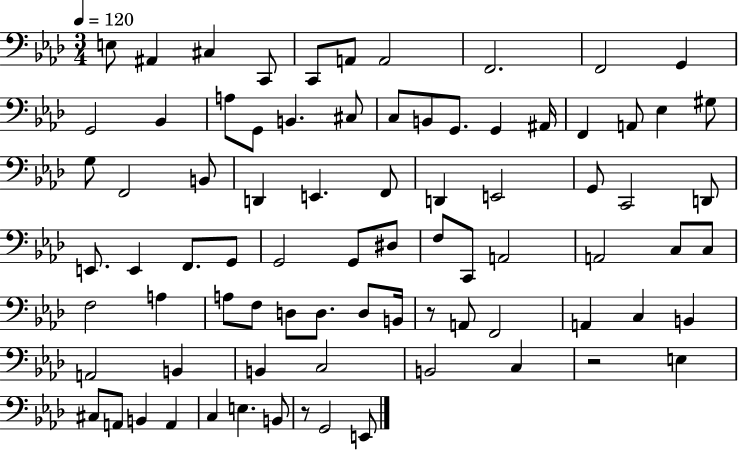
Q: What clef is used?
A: bass